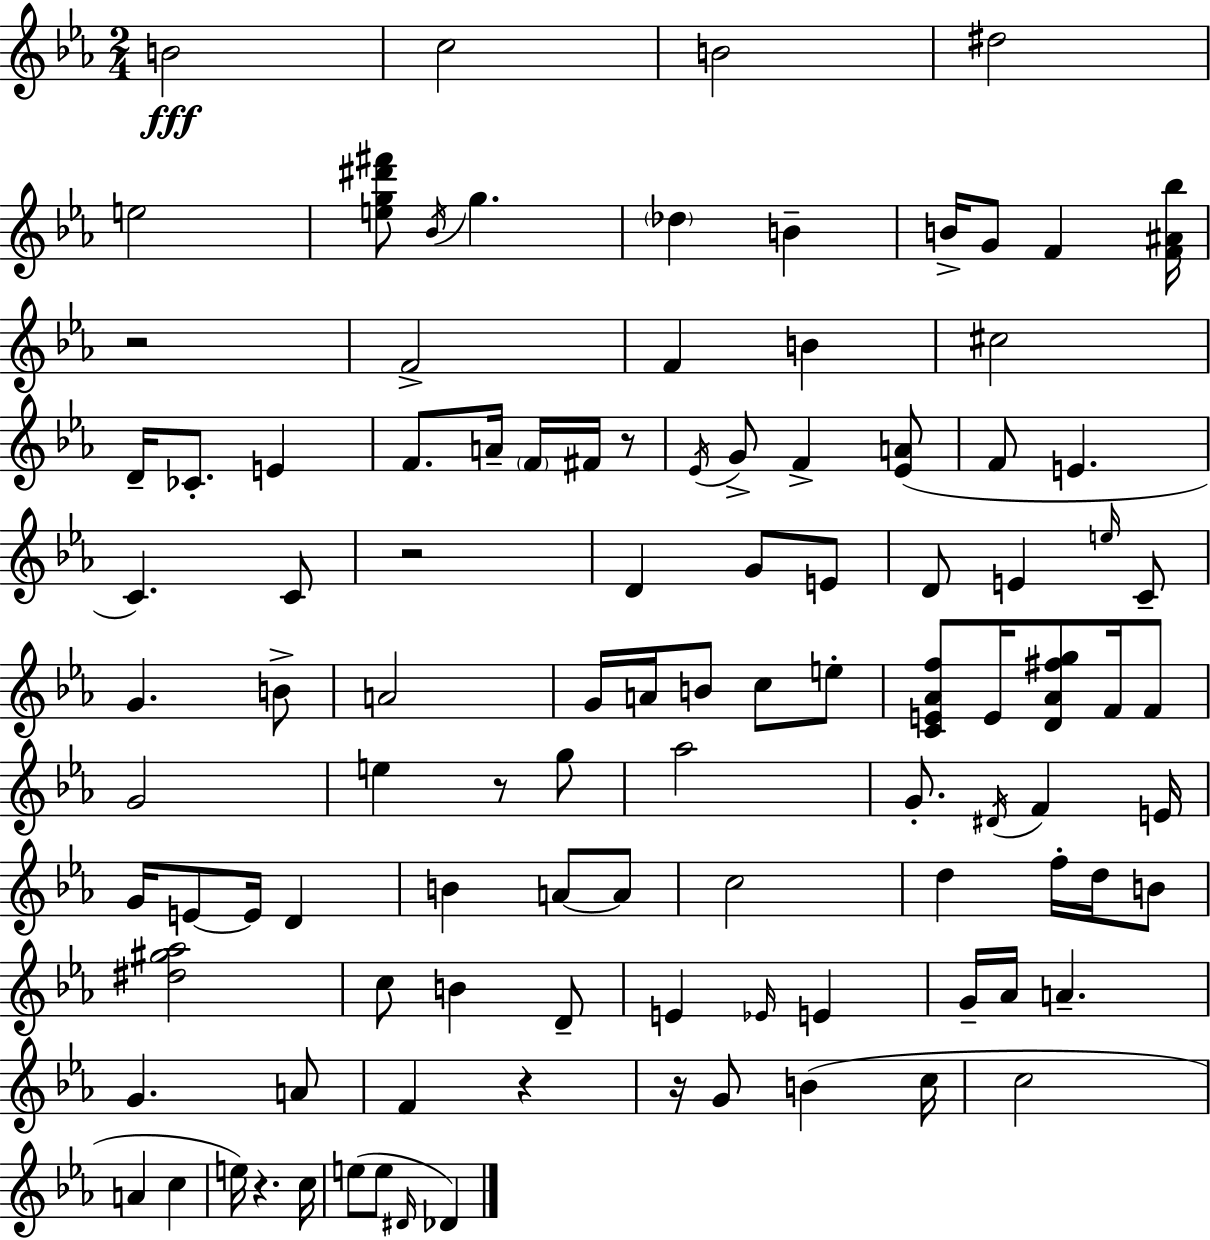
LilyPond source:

{
  \clef treble
  \numericTimeSignature
  \time 2/4
  \key ees \major
  b'2\fff | c''2 | b'2 | dis''2 | \break e''2 | <e'' g'' dis''' fis'''>8 \acciaccatura { bes'16 } g''4. | \parenthesize des''4 b'4-- | b'16-> g'8 f'4 <f' ais' bes''>16 | \break r2 | f'2-> | f'4 b'4 | cis''2 | \break d'16-- ces'8.-. e'4 | f'8. a'16-- \parenthesize f'16 fis'16 r8 | \acciaccatura { ees'16 } g'8-> f'4-> <ees' a'>8( | f'8 e'4. | \break c'4.) c'8 | r2 | d'4 g'8 e'8 | d'8 e'4 \grace { e''16 } c'8-- | \break g'4. b'8-> | a'2 | g'16 a'16 b'8 c''8 e''8-. | <c' e' aes' f''>8 e'16 <d' aes' fis'' g''>8 f'16 f'8 | \break g'2 | e''4 r8 g''8 | aes''2 | g'8.-. \acciaccatura { dis'16 } f'4 e'16 | \break g'16 e'8~ e'16 d'4 | b'4 a'8~ a'8 | c''2 | d''4 f''16-. d''16 b'8 | \break <dis'' gis'' aes''>2 | c''8 b'4 d'8-- | e'4 \grace { ees'16 } e'4 | g'16-- aes'16 a'4.-- | \break g'4. a'8 | f'4 r4 | r16 g'8 b'4( c''16 | c''2 | \break a'4 c''4 | e''16) r4. c''16 | e''8( e''8 \grace { dis'16 } des'4) | \bar "|."
}